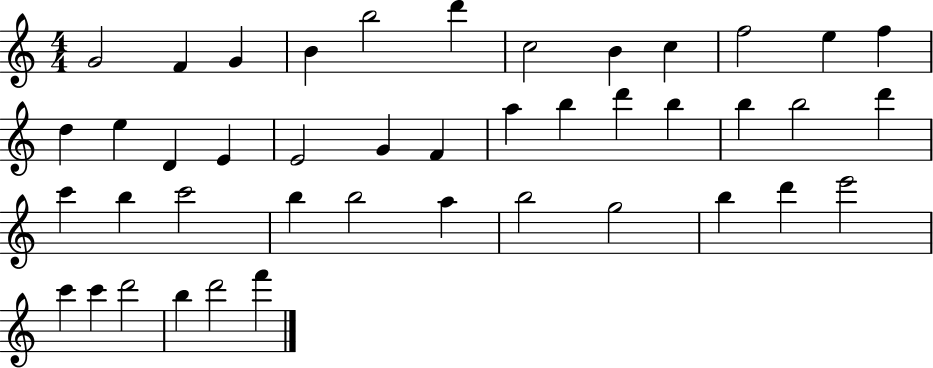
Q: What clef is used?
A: treble